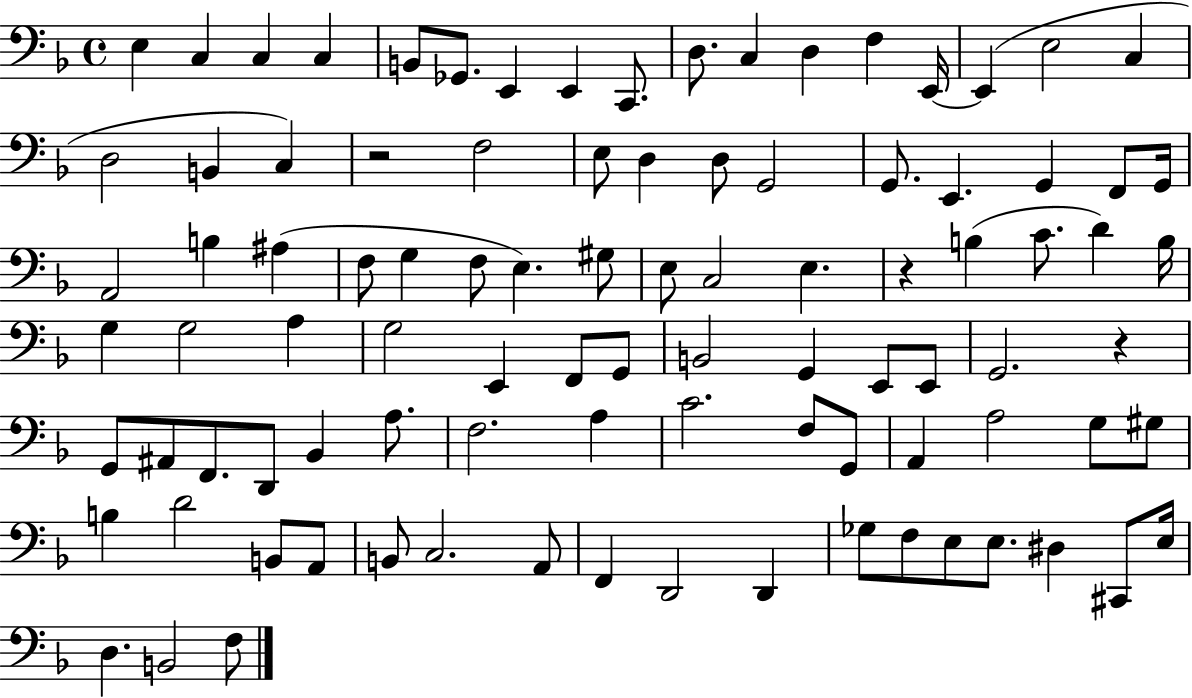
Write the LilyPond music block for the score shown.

{
  \clef bass
  \time 4/4
  \defaultTimeSignature
  \key f \major
  e4 c4 c4 c4 | b,8 ges,8. e,4 e,4 c,8. | d8. c4 d4 f4 e,16~ | e,4( e2 c4 | \break d2 b,4 c4) | r2 f2 | e8 d4 d8 g,2 | g,8. e,4. g,4 f,8 g,16 | \break a,2 b4 ais4( | f8 g4 f8 e4.) gis8 | e8 c2 e4. | r4 b4( c'8. d'4) b16 | \break g4 g2 a4 | g2 e,4 f,8 g,8 | b,2 g,4 e,8 e,8 | g,2. r4 | \break g,8 ais,8 f,8. d,8 bes,4 a8. | f2. a4 | c'2. f8 g,8 | a,4 a2 g8 gis8 | \break b4 d'2 b,8 a,8 | b,8 c2. a,8 | f,4 d,2 d,4 | ges8 f8 e8 e8. dis4 cis,8 e16 | \break d4. b,2 f8 | \bar "|."
}